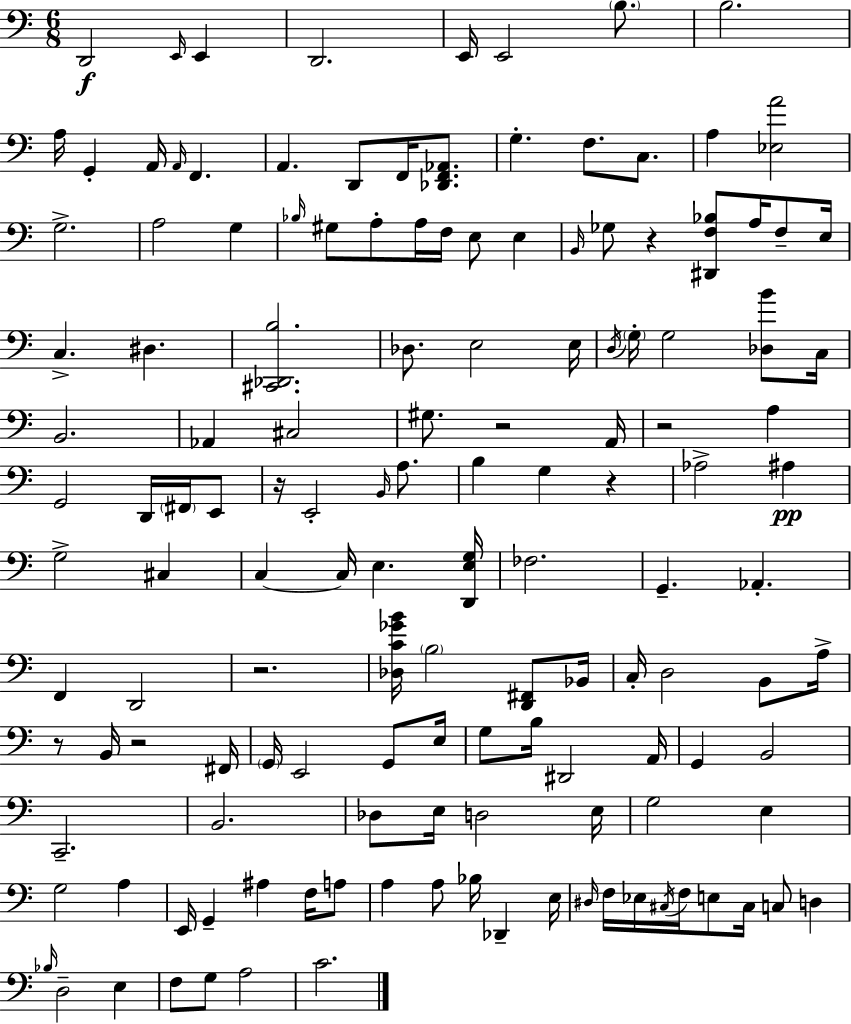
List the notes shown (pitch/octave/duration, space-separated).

D2/h {E2/s} E2/q D2/h. E2/s E2/h B3/e. B3/h. A3/s G2/q A2/s {A2/s} F2/q. A2/q. D2/e F2/s [Db2,F2,Ab2]/e. G3/q. F3/e. C3/e. A3/q [Eb3,A4]/h G3/h. A3/h G3/q {Bb3/s} G#3/e A3/e A3/s F3/s E3/e E3/q {B2/s} Gb3/e R/q [D#2,F3,Bb3]/e A3/s F3/e E3/s C3/q. D#3/q. [C#2,Db2,B3]/h. Db3/e. E3/h E3/s {D3/s} G3/s G3/h [Db3,B4]/e C3/s B2/h. Ab2/q C#3/h G#3/e. R/h A2/s R/h A3/q G2/h D2/s F#2/s E2/e R/s E2/h {B2/s} A3/e. B3/q G3/q R/q Ab3/h A#3/q G3/h C#3/q C3/q C3/s E3/q. [D2,E3,G3]/s Fb3/h. G2/q. Ab2/q. F2/q D2/h R/h. [Db3,C4,Gb4,B4]/s B3/h [D2,F#2]/e Bb2/s C3/s D3/h B2/e A3/s R/e B2/s R/h F#2/s G2/s E2/h G2/e E3/s G3/e B3/s D#2/h A2/s G2/q B2/h C2/h. B2/h. Db3/e E3/s D3/h E3/s G3/h E3/q G3/h A3/q E2/s G2/q A#3/q F3/s A3/e A3/q A3/e Bb3/s Db2/q E3/s {D#3/s} F3/s Eb3/s {C#3/s} F3/s E3/e C#3/s C3/e D3/q {Bb3/s} D3/h E3/q F3/e G3/e A3/h C4/h.